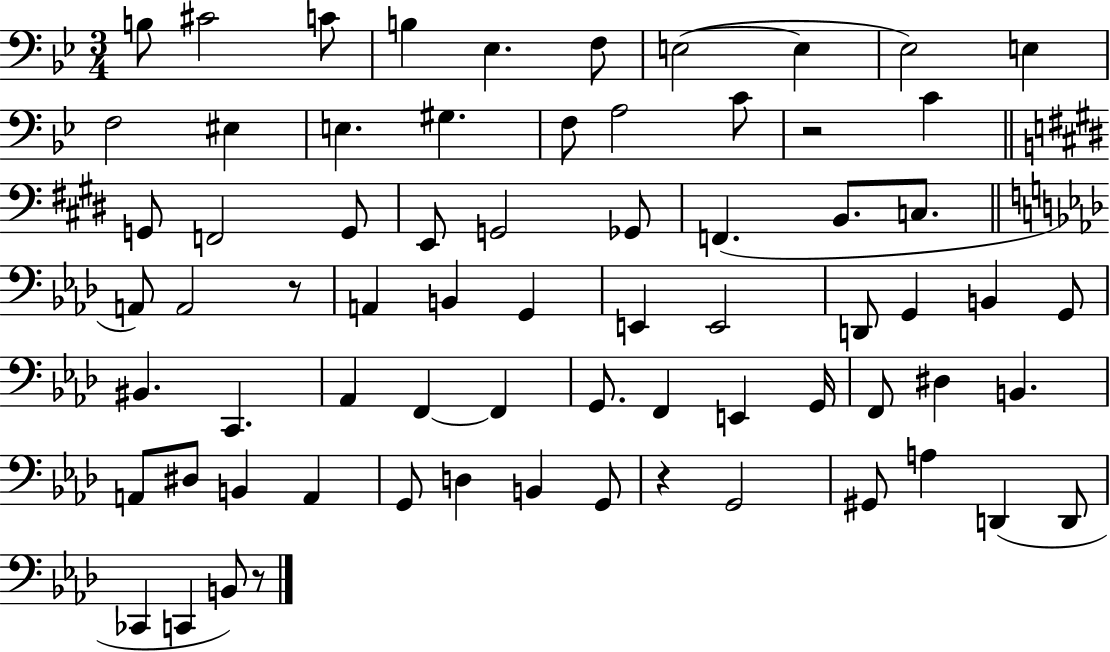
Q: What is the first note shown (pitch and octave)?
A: B3